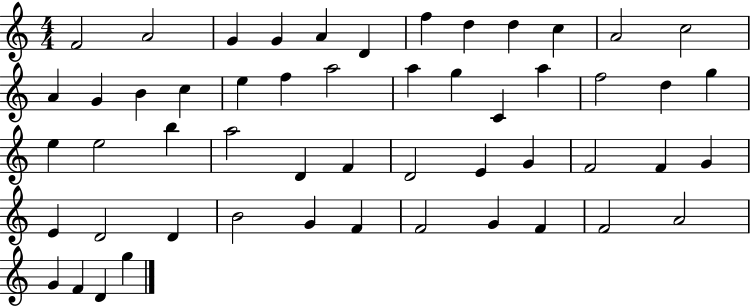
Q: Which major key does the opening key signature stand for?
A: C major